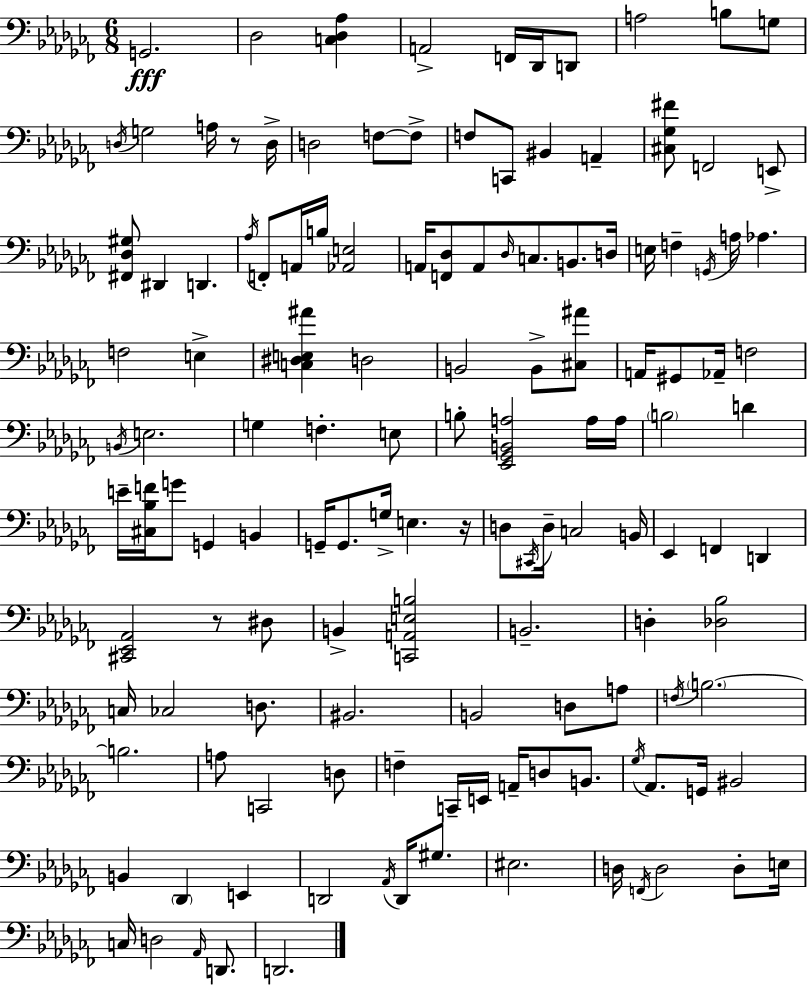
X:1
T:
M:6/8
L:1/8
K:Abm clef=bass
!fff!=G,,6 | D,4 [=C,D,A,]2 | !accent!=A,,4 =F,,/2 D,,/2 =D,, | =A,4 =B, =G, |
{/=D,/2} =G,4 =A,/2 z !accent!=D,/2 | =D,4 =F,- !accent!=F, | =F, =C,, ^B,,2 !tenuto!=A,,2 | [^C,G,^F] =F,,4 !accent!=E,, |
[^F,,D,^G,] ^D,,2 =D,,3 | {/A,/2} .=F,, =A,,/2 =B,/2 [_A,,=E,]4 | =A,,/2 [=F,,D,] =A,, {D,/2} =C,3/2 =B,,3/2 =D,/2 | =E,/2 !tenuto!=F,2 {/=G,,/2} =A,/2 _A,3 |
=F,4 !accent!=E,2 | [=C,^D,=E,^A]2 =D,4 | =B,,4 !accent!=B,, [^C,^A] | =A,,/2 ^G,, !tenuto!_A,,/2 =F,4 |
{/=B,,/2} =E,6 | =G,2 .=F,3 =E, | .=B, [E,,G,,=B,,=A,]4 =A,/2 =A,/2 | =B,4 =D2 |
!tenuto!=E/2 [^C,B,=F]/2 =G =G,,2 =B,,2 | !tenuto!=G,,/2 =G,,3/2 !accent!=G,/2 =E,3 z/2 | =D, {/^C,,/2} !tenuto!=D,/2 =C,4 =B,,/2 | E,,2 =F,,2 =D,,2 |
[^C,,E,,A,,]4 z ^D, | !accent!=B,,2 [=C,,=A,,=E,=B,]4 | !tenuto!=B,,6 | .=D,2 [_D,B,]4 |
=C,/2 _C,4 =D,3/2 | ^B,,6 | =B,,4 =D, =A, | {/=F,/2} =B,6- |
=B,6 | =A, =C,,4 =D, | !tenuto!=F,2 !tenuto!=C,,/2 =E,,/2 !tenuto!=A,,/2 =D, =B,,3/2 | {/G,/2} A,,3/2 =G,,/2 ^B,,4 |
=B,,2 D,,2 =E,,2 | =D,,4 {/A,,/2} =D,,/2 ^G,3/2 | ^E,6 | =D,/2 {/=F,,/2} =D,4 .=D, =E,/2 |
=C,/2 =D,4 {A,,/2} =D,,3/2 | =D,,6 |]